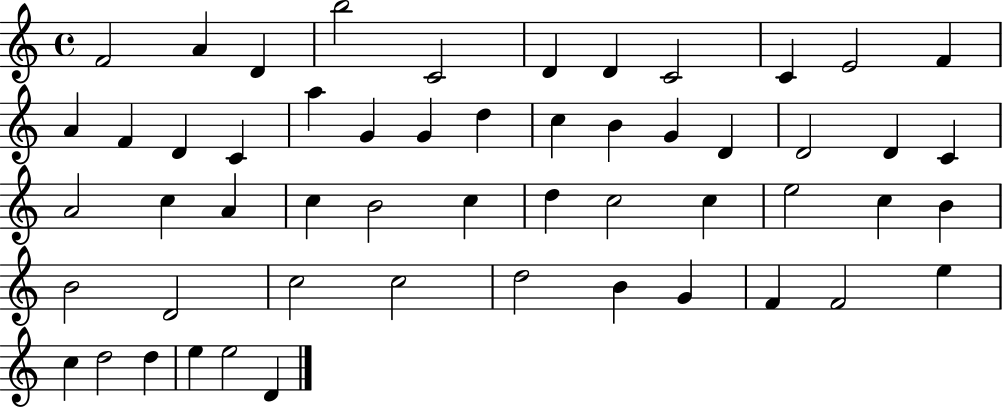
F4/h A4/q D4/q B5/h C4/h D4/q D4/q C4/h C4/q E4/h F4/q A4/q F4/q D4/q C4/q A5/q G4/q G4/q D5/q C5/q B4/q G4/q D4/q D4/h D4/q C4/q A4/h C5/q A4/q C5/q B4/h C5/q D5/q C5/h C5/q E5/h C5/q B4/q B4/h D4/h C5/h C5/h D5/h B4/q G4/q F4/q F4/h E5/q C5/q D5/h D5/q E5/q E5/h D4/q